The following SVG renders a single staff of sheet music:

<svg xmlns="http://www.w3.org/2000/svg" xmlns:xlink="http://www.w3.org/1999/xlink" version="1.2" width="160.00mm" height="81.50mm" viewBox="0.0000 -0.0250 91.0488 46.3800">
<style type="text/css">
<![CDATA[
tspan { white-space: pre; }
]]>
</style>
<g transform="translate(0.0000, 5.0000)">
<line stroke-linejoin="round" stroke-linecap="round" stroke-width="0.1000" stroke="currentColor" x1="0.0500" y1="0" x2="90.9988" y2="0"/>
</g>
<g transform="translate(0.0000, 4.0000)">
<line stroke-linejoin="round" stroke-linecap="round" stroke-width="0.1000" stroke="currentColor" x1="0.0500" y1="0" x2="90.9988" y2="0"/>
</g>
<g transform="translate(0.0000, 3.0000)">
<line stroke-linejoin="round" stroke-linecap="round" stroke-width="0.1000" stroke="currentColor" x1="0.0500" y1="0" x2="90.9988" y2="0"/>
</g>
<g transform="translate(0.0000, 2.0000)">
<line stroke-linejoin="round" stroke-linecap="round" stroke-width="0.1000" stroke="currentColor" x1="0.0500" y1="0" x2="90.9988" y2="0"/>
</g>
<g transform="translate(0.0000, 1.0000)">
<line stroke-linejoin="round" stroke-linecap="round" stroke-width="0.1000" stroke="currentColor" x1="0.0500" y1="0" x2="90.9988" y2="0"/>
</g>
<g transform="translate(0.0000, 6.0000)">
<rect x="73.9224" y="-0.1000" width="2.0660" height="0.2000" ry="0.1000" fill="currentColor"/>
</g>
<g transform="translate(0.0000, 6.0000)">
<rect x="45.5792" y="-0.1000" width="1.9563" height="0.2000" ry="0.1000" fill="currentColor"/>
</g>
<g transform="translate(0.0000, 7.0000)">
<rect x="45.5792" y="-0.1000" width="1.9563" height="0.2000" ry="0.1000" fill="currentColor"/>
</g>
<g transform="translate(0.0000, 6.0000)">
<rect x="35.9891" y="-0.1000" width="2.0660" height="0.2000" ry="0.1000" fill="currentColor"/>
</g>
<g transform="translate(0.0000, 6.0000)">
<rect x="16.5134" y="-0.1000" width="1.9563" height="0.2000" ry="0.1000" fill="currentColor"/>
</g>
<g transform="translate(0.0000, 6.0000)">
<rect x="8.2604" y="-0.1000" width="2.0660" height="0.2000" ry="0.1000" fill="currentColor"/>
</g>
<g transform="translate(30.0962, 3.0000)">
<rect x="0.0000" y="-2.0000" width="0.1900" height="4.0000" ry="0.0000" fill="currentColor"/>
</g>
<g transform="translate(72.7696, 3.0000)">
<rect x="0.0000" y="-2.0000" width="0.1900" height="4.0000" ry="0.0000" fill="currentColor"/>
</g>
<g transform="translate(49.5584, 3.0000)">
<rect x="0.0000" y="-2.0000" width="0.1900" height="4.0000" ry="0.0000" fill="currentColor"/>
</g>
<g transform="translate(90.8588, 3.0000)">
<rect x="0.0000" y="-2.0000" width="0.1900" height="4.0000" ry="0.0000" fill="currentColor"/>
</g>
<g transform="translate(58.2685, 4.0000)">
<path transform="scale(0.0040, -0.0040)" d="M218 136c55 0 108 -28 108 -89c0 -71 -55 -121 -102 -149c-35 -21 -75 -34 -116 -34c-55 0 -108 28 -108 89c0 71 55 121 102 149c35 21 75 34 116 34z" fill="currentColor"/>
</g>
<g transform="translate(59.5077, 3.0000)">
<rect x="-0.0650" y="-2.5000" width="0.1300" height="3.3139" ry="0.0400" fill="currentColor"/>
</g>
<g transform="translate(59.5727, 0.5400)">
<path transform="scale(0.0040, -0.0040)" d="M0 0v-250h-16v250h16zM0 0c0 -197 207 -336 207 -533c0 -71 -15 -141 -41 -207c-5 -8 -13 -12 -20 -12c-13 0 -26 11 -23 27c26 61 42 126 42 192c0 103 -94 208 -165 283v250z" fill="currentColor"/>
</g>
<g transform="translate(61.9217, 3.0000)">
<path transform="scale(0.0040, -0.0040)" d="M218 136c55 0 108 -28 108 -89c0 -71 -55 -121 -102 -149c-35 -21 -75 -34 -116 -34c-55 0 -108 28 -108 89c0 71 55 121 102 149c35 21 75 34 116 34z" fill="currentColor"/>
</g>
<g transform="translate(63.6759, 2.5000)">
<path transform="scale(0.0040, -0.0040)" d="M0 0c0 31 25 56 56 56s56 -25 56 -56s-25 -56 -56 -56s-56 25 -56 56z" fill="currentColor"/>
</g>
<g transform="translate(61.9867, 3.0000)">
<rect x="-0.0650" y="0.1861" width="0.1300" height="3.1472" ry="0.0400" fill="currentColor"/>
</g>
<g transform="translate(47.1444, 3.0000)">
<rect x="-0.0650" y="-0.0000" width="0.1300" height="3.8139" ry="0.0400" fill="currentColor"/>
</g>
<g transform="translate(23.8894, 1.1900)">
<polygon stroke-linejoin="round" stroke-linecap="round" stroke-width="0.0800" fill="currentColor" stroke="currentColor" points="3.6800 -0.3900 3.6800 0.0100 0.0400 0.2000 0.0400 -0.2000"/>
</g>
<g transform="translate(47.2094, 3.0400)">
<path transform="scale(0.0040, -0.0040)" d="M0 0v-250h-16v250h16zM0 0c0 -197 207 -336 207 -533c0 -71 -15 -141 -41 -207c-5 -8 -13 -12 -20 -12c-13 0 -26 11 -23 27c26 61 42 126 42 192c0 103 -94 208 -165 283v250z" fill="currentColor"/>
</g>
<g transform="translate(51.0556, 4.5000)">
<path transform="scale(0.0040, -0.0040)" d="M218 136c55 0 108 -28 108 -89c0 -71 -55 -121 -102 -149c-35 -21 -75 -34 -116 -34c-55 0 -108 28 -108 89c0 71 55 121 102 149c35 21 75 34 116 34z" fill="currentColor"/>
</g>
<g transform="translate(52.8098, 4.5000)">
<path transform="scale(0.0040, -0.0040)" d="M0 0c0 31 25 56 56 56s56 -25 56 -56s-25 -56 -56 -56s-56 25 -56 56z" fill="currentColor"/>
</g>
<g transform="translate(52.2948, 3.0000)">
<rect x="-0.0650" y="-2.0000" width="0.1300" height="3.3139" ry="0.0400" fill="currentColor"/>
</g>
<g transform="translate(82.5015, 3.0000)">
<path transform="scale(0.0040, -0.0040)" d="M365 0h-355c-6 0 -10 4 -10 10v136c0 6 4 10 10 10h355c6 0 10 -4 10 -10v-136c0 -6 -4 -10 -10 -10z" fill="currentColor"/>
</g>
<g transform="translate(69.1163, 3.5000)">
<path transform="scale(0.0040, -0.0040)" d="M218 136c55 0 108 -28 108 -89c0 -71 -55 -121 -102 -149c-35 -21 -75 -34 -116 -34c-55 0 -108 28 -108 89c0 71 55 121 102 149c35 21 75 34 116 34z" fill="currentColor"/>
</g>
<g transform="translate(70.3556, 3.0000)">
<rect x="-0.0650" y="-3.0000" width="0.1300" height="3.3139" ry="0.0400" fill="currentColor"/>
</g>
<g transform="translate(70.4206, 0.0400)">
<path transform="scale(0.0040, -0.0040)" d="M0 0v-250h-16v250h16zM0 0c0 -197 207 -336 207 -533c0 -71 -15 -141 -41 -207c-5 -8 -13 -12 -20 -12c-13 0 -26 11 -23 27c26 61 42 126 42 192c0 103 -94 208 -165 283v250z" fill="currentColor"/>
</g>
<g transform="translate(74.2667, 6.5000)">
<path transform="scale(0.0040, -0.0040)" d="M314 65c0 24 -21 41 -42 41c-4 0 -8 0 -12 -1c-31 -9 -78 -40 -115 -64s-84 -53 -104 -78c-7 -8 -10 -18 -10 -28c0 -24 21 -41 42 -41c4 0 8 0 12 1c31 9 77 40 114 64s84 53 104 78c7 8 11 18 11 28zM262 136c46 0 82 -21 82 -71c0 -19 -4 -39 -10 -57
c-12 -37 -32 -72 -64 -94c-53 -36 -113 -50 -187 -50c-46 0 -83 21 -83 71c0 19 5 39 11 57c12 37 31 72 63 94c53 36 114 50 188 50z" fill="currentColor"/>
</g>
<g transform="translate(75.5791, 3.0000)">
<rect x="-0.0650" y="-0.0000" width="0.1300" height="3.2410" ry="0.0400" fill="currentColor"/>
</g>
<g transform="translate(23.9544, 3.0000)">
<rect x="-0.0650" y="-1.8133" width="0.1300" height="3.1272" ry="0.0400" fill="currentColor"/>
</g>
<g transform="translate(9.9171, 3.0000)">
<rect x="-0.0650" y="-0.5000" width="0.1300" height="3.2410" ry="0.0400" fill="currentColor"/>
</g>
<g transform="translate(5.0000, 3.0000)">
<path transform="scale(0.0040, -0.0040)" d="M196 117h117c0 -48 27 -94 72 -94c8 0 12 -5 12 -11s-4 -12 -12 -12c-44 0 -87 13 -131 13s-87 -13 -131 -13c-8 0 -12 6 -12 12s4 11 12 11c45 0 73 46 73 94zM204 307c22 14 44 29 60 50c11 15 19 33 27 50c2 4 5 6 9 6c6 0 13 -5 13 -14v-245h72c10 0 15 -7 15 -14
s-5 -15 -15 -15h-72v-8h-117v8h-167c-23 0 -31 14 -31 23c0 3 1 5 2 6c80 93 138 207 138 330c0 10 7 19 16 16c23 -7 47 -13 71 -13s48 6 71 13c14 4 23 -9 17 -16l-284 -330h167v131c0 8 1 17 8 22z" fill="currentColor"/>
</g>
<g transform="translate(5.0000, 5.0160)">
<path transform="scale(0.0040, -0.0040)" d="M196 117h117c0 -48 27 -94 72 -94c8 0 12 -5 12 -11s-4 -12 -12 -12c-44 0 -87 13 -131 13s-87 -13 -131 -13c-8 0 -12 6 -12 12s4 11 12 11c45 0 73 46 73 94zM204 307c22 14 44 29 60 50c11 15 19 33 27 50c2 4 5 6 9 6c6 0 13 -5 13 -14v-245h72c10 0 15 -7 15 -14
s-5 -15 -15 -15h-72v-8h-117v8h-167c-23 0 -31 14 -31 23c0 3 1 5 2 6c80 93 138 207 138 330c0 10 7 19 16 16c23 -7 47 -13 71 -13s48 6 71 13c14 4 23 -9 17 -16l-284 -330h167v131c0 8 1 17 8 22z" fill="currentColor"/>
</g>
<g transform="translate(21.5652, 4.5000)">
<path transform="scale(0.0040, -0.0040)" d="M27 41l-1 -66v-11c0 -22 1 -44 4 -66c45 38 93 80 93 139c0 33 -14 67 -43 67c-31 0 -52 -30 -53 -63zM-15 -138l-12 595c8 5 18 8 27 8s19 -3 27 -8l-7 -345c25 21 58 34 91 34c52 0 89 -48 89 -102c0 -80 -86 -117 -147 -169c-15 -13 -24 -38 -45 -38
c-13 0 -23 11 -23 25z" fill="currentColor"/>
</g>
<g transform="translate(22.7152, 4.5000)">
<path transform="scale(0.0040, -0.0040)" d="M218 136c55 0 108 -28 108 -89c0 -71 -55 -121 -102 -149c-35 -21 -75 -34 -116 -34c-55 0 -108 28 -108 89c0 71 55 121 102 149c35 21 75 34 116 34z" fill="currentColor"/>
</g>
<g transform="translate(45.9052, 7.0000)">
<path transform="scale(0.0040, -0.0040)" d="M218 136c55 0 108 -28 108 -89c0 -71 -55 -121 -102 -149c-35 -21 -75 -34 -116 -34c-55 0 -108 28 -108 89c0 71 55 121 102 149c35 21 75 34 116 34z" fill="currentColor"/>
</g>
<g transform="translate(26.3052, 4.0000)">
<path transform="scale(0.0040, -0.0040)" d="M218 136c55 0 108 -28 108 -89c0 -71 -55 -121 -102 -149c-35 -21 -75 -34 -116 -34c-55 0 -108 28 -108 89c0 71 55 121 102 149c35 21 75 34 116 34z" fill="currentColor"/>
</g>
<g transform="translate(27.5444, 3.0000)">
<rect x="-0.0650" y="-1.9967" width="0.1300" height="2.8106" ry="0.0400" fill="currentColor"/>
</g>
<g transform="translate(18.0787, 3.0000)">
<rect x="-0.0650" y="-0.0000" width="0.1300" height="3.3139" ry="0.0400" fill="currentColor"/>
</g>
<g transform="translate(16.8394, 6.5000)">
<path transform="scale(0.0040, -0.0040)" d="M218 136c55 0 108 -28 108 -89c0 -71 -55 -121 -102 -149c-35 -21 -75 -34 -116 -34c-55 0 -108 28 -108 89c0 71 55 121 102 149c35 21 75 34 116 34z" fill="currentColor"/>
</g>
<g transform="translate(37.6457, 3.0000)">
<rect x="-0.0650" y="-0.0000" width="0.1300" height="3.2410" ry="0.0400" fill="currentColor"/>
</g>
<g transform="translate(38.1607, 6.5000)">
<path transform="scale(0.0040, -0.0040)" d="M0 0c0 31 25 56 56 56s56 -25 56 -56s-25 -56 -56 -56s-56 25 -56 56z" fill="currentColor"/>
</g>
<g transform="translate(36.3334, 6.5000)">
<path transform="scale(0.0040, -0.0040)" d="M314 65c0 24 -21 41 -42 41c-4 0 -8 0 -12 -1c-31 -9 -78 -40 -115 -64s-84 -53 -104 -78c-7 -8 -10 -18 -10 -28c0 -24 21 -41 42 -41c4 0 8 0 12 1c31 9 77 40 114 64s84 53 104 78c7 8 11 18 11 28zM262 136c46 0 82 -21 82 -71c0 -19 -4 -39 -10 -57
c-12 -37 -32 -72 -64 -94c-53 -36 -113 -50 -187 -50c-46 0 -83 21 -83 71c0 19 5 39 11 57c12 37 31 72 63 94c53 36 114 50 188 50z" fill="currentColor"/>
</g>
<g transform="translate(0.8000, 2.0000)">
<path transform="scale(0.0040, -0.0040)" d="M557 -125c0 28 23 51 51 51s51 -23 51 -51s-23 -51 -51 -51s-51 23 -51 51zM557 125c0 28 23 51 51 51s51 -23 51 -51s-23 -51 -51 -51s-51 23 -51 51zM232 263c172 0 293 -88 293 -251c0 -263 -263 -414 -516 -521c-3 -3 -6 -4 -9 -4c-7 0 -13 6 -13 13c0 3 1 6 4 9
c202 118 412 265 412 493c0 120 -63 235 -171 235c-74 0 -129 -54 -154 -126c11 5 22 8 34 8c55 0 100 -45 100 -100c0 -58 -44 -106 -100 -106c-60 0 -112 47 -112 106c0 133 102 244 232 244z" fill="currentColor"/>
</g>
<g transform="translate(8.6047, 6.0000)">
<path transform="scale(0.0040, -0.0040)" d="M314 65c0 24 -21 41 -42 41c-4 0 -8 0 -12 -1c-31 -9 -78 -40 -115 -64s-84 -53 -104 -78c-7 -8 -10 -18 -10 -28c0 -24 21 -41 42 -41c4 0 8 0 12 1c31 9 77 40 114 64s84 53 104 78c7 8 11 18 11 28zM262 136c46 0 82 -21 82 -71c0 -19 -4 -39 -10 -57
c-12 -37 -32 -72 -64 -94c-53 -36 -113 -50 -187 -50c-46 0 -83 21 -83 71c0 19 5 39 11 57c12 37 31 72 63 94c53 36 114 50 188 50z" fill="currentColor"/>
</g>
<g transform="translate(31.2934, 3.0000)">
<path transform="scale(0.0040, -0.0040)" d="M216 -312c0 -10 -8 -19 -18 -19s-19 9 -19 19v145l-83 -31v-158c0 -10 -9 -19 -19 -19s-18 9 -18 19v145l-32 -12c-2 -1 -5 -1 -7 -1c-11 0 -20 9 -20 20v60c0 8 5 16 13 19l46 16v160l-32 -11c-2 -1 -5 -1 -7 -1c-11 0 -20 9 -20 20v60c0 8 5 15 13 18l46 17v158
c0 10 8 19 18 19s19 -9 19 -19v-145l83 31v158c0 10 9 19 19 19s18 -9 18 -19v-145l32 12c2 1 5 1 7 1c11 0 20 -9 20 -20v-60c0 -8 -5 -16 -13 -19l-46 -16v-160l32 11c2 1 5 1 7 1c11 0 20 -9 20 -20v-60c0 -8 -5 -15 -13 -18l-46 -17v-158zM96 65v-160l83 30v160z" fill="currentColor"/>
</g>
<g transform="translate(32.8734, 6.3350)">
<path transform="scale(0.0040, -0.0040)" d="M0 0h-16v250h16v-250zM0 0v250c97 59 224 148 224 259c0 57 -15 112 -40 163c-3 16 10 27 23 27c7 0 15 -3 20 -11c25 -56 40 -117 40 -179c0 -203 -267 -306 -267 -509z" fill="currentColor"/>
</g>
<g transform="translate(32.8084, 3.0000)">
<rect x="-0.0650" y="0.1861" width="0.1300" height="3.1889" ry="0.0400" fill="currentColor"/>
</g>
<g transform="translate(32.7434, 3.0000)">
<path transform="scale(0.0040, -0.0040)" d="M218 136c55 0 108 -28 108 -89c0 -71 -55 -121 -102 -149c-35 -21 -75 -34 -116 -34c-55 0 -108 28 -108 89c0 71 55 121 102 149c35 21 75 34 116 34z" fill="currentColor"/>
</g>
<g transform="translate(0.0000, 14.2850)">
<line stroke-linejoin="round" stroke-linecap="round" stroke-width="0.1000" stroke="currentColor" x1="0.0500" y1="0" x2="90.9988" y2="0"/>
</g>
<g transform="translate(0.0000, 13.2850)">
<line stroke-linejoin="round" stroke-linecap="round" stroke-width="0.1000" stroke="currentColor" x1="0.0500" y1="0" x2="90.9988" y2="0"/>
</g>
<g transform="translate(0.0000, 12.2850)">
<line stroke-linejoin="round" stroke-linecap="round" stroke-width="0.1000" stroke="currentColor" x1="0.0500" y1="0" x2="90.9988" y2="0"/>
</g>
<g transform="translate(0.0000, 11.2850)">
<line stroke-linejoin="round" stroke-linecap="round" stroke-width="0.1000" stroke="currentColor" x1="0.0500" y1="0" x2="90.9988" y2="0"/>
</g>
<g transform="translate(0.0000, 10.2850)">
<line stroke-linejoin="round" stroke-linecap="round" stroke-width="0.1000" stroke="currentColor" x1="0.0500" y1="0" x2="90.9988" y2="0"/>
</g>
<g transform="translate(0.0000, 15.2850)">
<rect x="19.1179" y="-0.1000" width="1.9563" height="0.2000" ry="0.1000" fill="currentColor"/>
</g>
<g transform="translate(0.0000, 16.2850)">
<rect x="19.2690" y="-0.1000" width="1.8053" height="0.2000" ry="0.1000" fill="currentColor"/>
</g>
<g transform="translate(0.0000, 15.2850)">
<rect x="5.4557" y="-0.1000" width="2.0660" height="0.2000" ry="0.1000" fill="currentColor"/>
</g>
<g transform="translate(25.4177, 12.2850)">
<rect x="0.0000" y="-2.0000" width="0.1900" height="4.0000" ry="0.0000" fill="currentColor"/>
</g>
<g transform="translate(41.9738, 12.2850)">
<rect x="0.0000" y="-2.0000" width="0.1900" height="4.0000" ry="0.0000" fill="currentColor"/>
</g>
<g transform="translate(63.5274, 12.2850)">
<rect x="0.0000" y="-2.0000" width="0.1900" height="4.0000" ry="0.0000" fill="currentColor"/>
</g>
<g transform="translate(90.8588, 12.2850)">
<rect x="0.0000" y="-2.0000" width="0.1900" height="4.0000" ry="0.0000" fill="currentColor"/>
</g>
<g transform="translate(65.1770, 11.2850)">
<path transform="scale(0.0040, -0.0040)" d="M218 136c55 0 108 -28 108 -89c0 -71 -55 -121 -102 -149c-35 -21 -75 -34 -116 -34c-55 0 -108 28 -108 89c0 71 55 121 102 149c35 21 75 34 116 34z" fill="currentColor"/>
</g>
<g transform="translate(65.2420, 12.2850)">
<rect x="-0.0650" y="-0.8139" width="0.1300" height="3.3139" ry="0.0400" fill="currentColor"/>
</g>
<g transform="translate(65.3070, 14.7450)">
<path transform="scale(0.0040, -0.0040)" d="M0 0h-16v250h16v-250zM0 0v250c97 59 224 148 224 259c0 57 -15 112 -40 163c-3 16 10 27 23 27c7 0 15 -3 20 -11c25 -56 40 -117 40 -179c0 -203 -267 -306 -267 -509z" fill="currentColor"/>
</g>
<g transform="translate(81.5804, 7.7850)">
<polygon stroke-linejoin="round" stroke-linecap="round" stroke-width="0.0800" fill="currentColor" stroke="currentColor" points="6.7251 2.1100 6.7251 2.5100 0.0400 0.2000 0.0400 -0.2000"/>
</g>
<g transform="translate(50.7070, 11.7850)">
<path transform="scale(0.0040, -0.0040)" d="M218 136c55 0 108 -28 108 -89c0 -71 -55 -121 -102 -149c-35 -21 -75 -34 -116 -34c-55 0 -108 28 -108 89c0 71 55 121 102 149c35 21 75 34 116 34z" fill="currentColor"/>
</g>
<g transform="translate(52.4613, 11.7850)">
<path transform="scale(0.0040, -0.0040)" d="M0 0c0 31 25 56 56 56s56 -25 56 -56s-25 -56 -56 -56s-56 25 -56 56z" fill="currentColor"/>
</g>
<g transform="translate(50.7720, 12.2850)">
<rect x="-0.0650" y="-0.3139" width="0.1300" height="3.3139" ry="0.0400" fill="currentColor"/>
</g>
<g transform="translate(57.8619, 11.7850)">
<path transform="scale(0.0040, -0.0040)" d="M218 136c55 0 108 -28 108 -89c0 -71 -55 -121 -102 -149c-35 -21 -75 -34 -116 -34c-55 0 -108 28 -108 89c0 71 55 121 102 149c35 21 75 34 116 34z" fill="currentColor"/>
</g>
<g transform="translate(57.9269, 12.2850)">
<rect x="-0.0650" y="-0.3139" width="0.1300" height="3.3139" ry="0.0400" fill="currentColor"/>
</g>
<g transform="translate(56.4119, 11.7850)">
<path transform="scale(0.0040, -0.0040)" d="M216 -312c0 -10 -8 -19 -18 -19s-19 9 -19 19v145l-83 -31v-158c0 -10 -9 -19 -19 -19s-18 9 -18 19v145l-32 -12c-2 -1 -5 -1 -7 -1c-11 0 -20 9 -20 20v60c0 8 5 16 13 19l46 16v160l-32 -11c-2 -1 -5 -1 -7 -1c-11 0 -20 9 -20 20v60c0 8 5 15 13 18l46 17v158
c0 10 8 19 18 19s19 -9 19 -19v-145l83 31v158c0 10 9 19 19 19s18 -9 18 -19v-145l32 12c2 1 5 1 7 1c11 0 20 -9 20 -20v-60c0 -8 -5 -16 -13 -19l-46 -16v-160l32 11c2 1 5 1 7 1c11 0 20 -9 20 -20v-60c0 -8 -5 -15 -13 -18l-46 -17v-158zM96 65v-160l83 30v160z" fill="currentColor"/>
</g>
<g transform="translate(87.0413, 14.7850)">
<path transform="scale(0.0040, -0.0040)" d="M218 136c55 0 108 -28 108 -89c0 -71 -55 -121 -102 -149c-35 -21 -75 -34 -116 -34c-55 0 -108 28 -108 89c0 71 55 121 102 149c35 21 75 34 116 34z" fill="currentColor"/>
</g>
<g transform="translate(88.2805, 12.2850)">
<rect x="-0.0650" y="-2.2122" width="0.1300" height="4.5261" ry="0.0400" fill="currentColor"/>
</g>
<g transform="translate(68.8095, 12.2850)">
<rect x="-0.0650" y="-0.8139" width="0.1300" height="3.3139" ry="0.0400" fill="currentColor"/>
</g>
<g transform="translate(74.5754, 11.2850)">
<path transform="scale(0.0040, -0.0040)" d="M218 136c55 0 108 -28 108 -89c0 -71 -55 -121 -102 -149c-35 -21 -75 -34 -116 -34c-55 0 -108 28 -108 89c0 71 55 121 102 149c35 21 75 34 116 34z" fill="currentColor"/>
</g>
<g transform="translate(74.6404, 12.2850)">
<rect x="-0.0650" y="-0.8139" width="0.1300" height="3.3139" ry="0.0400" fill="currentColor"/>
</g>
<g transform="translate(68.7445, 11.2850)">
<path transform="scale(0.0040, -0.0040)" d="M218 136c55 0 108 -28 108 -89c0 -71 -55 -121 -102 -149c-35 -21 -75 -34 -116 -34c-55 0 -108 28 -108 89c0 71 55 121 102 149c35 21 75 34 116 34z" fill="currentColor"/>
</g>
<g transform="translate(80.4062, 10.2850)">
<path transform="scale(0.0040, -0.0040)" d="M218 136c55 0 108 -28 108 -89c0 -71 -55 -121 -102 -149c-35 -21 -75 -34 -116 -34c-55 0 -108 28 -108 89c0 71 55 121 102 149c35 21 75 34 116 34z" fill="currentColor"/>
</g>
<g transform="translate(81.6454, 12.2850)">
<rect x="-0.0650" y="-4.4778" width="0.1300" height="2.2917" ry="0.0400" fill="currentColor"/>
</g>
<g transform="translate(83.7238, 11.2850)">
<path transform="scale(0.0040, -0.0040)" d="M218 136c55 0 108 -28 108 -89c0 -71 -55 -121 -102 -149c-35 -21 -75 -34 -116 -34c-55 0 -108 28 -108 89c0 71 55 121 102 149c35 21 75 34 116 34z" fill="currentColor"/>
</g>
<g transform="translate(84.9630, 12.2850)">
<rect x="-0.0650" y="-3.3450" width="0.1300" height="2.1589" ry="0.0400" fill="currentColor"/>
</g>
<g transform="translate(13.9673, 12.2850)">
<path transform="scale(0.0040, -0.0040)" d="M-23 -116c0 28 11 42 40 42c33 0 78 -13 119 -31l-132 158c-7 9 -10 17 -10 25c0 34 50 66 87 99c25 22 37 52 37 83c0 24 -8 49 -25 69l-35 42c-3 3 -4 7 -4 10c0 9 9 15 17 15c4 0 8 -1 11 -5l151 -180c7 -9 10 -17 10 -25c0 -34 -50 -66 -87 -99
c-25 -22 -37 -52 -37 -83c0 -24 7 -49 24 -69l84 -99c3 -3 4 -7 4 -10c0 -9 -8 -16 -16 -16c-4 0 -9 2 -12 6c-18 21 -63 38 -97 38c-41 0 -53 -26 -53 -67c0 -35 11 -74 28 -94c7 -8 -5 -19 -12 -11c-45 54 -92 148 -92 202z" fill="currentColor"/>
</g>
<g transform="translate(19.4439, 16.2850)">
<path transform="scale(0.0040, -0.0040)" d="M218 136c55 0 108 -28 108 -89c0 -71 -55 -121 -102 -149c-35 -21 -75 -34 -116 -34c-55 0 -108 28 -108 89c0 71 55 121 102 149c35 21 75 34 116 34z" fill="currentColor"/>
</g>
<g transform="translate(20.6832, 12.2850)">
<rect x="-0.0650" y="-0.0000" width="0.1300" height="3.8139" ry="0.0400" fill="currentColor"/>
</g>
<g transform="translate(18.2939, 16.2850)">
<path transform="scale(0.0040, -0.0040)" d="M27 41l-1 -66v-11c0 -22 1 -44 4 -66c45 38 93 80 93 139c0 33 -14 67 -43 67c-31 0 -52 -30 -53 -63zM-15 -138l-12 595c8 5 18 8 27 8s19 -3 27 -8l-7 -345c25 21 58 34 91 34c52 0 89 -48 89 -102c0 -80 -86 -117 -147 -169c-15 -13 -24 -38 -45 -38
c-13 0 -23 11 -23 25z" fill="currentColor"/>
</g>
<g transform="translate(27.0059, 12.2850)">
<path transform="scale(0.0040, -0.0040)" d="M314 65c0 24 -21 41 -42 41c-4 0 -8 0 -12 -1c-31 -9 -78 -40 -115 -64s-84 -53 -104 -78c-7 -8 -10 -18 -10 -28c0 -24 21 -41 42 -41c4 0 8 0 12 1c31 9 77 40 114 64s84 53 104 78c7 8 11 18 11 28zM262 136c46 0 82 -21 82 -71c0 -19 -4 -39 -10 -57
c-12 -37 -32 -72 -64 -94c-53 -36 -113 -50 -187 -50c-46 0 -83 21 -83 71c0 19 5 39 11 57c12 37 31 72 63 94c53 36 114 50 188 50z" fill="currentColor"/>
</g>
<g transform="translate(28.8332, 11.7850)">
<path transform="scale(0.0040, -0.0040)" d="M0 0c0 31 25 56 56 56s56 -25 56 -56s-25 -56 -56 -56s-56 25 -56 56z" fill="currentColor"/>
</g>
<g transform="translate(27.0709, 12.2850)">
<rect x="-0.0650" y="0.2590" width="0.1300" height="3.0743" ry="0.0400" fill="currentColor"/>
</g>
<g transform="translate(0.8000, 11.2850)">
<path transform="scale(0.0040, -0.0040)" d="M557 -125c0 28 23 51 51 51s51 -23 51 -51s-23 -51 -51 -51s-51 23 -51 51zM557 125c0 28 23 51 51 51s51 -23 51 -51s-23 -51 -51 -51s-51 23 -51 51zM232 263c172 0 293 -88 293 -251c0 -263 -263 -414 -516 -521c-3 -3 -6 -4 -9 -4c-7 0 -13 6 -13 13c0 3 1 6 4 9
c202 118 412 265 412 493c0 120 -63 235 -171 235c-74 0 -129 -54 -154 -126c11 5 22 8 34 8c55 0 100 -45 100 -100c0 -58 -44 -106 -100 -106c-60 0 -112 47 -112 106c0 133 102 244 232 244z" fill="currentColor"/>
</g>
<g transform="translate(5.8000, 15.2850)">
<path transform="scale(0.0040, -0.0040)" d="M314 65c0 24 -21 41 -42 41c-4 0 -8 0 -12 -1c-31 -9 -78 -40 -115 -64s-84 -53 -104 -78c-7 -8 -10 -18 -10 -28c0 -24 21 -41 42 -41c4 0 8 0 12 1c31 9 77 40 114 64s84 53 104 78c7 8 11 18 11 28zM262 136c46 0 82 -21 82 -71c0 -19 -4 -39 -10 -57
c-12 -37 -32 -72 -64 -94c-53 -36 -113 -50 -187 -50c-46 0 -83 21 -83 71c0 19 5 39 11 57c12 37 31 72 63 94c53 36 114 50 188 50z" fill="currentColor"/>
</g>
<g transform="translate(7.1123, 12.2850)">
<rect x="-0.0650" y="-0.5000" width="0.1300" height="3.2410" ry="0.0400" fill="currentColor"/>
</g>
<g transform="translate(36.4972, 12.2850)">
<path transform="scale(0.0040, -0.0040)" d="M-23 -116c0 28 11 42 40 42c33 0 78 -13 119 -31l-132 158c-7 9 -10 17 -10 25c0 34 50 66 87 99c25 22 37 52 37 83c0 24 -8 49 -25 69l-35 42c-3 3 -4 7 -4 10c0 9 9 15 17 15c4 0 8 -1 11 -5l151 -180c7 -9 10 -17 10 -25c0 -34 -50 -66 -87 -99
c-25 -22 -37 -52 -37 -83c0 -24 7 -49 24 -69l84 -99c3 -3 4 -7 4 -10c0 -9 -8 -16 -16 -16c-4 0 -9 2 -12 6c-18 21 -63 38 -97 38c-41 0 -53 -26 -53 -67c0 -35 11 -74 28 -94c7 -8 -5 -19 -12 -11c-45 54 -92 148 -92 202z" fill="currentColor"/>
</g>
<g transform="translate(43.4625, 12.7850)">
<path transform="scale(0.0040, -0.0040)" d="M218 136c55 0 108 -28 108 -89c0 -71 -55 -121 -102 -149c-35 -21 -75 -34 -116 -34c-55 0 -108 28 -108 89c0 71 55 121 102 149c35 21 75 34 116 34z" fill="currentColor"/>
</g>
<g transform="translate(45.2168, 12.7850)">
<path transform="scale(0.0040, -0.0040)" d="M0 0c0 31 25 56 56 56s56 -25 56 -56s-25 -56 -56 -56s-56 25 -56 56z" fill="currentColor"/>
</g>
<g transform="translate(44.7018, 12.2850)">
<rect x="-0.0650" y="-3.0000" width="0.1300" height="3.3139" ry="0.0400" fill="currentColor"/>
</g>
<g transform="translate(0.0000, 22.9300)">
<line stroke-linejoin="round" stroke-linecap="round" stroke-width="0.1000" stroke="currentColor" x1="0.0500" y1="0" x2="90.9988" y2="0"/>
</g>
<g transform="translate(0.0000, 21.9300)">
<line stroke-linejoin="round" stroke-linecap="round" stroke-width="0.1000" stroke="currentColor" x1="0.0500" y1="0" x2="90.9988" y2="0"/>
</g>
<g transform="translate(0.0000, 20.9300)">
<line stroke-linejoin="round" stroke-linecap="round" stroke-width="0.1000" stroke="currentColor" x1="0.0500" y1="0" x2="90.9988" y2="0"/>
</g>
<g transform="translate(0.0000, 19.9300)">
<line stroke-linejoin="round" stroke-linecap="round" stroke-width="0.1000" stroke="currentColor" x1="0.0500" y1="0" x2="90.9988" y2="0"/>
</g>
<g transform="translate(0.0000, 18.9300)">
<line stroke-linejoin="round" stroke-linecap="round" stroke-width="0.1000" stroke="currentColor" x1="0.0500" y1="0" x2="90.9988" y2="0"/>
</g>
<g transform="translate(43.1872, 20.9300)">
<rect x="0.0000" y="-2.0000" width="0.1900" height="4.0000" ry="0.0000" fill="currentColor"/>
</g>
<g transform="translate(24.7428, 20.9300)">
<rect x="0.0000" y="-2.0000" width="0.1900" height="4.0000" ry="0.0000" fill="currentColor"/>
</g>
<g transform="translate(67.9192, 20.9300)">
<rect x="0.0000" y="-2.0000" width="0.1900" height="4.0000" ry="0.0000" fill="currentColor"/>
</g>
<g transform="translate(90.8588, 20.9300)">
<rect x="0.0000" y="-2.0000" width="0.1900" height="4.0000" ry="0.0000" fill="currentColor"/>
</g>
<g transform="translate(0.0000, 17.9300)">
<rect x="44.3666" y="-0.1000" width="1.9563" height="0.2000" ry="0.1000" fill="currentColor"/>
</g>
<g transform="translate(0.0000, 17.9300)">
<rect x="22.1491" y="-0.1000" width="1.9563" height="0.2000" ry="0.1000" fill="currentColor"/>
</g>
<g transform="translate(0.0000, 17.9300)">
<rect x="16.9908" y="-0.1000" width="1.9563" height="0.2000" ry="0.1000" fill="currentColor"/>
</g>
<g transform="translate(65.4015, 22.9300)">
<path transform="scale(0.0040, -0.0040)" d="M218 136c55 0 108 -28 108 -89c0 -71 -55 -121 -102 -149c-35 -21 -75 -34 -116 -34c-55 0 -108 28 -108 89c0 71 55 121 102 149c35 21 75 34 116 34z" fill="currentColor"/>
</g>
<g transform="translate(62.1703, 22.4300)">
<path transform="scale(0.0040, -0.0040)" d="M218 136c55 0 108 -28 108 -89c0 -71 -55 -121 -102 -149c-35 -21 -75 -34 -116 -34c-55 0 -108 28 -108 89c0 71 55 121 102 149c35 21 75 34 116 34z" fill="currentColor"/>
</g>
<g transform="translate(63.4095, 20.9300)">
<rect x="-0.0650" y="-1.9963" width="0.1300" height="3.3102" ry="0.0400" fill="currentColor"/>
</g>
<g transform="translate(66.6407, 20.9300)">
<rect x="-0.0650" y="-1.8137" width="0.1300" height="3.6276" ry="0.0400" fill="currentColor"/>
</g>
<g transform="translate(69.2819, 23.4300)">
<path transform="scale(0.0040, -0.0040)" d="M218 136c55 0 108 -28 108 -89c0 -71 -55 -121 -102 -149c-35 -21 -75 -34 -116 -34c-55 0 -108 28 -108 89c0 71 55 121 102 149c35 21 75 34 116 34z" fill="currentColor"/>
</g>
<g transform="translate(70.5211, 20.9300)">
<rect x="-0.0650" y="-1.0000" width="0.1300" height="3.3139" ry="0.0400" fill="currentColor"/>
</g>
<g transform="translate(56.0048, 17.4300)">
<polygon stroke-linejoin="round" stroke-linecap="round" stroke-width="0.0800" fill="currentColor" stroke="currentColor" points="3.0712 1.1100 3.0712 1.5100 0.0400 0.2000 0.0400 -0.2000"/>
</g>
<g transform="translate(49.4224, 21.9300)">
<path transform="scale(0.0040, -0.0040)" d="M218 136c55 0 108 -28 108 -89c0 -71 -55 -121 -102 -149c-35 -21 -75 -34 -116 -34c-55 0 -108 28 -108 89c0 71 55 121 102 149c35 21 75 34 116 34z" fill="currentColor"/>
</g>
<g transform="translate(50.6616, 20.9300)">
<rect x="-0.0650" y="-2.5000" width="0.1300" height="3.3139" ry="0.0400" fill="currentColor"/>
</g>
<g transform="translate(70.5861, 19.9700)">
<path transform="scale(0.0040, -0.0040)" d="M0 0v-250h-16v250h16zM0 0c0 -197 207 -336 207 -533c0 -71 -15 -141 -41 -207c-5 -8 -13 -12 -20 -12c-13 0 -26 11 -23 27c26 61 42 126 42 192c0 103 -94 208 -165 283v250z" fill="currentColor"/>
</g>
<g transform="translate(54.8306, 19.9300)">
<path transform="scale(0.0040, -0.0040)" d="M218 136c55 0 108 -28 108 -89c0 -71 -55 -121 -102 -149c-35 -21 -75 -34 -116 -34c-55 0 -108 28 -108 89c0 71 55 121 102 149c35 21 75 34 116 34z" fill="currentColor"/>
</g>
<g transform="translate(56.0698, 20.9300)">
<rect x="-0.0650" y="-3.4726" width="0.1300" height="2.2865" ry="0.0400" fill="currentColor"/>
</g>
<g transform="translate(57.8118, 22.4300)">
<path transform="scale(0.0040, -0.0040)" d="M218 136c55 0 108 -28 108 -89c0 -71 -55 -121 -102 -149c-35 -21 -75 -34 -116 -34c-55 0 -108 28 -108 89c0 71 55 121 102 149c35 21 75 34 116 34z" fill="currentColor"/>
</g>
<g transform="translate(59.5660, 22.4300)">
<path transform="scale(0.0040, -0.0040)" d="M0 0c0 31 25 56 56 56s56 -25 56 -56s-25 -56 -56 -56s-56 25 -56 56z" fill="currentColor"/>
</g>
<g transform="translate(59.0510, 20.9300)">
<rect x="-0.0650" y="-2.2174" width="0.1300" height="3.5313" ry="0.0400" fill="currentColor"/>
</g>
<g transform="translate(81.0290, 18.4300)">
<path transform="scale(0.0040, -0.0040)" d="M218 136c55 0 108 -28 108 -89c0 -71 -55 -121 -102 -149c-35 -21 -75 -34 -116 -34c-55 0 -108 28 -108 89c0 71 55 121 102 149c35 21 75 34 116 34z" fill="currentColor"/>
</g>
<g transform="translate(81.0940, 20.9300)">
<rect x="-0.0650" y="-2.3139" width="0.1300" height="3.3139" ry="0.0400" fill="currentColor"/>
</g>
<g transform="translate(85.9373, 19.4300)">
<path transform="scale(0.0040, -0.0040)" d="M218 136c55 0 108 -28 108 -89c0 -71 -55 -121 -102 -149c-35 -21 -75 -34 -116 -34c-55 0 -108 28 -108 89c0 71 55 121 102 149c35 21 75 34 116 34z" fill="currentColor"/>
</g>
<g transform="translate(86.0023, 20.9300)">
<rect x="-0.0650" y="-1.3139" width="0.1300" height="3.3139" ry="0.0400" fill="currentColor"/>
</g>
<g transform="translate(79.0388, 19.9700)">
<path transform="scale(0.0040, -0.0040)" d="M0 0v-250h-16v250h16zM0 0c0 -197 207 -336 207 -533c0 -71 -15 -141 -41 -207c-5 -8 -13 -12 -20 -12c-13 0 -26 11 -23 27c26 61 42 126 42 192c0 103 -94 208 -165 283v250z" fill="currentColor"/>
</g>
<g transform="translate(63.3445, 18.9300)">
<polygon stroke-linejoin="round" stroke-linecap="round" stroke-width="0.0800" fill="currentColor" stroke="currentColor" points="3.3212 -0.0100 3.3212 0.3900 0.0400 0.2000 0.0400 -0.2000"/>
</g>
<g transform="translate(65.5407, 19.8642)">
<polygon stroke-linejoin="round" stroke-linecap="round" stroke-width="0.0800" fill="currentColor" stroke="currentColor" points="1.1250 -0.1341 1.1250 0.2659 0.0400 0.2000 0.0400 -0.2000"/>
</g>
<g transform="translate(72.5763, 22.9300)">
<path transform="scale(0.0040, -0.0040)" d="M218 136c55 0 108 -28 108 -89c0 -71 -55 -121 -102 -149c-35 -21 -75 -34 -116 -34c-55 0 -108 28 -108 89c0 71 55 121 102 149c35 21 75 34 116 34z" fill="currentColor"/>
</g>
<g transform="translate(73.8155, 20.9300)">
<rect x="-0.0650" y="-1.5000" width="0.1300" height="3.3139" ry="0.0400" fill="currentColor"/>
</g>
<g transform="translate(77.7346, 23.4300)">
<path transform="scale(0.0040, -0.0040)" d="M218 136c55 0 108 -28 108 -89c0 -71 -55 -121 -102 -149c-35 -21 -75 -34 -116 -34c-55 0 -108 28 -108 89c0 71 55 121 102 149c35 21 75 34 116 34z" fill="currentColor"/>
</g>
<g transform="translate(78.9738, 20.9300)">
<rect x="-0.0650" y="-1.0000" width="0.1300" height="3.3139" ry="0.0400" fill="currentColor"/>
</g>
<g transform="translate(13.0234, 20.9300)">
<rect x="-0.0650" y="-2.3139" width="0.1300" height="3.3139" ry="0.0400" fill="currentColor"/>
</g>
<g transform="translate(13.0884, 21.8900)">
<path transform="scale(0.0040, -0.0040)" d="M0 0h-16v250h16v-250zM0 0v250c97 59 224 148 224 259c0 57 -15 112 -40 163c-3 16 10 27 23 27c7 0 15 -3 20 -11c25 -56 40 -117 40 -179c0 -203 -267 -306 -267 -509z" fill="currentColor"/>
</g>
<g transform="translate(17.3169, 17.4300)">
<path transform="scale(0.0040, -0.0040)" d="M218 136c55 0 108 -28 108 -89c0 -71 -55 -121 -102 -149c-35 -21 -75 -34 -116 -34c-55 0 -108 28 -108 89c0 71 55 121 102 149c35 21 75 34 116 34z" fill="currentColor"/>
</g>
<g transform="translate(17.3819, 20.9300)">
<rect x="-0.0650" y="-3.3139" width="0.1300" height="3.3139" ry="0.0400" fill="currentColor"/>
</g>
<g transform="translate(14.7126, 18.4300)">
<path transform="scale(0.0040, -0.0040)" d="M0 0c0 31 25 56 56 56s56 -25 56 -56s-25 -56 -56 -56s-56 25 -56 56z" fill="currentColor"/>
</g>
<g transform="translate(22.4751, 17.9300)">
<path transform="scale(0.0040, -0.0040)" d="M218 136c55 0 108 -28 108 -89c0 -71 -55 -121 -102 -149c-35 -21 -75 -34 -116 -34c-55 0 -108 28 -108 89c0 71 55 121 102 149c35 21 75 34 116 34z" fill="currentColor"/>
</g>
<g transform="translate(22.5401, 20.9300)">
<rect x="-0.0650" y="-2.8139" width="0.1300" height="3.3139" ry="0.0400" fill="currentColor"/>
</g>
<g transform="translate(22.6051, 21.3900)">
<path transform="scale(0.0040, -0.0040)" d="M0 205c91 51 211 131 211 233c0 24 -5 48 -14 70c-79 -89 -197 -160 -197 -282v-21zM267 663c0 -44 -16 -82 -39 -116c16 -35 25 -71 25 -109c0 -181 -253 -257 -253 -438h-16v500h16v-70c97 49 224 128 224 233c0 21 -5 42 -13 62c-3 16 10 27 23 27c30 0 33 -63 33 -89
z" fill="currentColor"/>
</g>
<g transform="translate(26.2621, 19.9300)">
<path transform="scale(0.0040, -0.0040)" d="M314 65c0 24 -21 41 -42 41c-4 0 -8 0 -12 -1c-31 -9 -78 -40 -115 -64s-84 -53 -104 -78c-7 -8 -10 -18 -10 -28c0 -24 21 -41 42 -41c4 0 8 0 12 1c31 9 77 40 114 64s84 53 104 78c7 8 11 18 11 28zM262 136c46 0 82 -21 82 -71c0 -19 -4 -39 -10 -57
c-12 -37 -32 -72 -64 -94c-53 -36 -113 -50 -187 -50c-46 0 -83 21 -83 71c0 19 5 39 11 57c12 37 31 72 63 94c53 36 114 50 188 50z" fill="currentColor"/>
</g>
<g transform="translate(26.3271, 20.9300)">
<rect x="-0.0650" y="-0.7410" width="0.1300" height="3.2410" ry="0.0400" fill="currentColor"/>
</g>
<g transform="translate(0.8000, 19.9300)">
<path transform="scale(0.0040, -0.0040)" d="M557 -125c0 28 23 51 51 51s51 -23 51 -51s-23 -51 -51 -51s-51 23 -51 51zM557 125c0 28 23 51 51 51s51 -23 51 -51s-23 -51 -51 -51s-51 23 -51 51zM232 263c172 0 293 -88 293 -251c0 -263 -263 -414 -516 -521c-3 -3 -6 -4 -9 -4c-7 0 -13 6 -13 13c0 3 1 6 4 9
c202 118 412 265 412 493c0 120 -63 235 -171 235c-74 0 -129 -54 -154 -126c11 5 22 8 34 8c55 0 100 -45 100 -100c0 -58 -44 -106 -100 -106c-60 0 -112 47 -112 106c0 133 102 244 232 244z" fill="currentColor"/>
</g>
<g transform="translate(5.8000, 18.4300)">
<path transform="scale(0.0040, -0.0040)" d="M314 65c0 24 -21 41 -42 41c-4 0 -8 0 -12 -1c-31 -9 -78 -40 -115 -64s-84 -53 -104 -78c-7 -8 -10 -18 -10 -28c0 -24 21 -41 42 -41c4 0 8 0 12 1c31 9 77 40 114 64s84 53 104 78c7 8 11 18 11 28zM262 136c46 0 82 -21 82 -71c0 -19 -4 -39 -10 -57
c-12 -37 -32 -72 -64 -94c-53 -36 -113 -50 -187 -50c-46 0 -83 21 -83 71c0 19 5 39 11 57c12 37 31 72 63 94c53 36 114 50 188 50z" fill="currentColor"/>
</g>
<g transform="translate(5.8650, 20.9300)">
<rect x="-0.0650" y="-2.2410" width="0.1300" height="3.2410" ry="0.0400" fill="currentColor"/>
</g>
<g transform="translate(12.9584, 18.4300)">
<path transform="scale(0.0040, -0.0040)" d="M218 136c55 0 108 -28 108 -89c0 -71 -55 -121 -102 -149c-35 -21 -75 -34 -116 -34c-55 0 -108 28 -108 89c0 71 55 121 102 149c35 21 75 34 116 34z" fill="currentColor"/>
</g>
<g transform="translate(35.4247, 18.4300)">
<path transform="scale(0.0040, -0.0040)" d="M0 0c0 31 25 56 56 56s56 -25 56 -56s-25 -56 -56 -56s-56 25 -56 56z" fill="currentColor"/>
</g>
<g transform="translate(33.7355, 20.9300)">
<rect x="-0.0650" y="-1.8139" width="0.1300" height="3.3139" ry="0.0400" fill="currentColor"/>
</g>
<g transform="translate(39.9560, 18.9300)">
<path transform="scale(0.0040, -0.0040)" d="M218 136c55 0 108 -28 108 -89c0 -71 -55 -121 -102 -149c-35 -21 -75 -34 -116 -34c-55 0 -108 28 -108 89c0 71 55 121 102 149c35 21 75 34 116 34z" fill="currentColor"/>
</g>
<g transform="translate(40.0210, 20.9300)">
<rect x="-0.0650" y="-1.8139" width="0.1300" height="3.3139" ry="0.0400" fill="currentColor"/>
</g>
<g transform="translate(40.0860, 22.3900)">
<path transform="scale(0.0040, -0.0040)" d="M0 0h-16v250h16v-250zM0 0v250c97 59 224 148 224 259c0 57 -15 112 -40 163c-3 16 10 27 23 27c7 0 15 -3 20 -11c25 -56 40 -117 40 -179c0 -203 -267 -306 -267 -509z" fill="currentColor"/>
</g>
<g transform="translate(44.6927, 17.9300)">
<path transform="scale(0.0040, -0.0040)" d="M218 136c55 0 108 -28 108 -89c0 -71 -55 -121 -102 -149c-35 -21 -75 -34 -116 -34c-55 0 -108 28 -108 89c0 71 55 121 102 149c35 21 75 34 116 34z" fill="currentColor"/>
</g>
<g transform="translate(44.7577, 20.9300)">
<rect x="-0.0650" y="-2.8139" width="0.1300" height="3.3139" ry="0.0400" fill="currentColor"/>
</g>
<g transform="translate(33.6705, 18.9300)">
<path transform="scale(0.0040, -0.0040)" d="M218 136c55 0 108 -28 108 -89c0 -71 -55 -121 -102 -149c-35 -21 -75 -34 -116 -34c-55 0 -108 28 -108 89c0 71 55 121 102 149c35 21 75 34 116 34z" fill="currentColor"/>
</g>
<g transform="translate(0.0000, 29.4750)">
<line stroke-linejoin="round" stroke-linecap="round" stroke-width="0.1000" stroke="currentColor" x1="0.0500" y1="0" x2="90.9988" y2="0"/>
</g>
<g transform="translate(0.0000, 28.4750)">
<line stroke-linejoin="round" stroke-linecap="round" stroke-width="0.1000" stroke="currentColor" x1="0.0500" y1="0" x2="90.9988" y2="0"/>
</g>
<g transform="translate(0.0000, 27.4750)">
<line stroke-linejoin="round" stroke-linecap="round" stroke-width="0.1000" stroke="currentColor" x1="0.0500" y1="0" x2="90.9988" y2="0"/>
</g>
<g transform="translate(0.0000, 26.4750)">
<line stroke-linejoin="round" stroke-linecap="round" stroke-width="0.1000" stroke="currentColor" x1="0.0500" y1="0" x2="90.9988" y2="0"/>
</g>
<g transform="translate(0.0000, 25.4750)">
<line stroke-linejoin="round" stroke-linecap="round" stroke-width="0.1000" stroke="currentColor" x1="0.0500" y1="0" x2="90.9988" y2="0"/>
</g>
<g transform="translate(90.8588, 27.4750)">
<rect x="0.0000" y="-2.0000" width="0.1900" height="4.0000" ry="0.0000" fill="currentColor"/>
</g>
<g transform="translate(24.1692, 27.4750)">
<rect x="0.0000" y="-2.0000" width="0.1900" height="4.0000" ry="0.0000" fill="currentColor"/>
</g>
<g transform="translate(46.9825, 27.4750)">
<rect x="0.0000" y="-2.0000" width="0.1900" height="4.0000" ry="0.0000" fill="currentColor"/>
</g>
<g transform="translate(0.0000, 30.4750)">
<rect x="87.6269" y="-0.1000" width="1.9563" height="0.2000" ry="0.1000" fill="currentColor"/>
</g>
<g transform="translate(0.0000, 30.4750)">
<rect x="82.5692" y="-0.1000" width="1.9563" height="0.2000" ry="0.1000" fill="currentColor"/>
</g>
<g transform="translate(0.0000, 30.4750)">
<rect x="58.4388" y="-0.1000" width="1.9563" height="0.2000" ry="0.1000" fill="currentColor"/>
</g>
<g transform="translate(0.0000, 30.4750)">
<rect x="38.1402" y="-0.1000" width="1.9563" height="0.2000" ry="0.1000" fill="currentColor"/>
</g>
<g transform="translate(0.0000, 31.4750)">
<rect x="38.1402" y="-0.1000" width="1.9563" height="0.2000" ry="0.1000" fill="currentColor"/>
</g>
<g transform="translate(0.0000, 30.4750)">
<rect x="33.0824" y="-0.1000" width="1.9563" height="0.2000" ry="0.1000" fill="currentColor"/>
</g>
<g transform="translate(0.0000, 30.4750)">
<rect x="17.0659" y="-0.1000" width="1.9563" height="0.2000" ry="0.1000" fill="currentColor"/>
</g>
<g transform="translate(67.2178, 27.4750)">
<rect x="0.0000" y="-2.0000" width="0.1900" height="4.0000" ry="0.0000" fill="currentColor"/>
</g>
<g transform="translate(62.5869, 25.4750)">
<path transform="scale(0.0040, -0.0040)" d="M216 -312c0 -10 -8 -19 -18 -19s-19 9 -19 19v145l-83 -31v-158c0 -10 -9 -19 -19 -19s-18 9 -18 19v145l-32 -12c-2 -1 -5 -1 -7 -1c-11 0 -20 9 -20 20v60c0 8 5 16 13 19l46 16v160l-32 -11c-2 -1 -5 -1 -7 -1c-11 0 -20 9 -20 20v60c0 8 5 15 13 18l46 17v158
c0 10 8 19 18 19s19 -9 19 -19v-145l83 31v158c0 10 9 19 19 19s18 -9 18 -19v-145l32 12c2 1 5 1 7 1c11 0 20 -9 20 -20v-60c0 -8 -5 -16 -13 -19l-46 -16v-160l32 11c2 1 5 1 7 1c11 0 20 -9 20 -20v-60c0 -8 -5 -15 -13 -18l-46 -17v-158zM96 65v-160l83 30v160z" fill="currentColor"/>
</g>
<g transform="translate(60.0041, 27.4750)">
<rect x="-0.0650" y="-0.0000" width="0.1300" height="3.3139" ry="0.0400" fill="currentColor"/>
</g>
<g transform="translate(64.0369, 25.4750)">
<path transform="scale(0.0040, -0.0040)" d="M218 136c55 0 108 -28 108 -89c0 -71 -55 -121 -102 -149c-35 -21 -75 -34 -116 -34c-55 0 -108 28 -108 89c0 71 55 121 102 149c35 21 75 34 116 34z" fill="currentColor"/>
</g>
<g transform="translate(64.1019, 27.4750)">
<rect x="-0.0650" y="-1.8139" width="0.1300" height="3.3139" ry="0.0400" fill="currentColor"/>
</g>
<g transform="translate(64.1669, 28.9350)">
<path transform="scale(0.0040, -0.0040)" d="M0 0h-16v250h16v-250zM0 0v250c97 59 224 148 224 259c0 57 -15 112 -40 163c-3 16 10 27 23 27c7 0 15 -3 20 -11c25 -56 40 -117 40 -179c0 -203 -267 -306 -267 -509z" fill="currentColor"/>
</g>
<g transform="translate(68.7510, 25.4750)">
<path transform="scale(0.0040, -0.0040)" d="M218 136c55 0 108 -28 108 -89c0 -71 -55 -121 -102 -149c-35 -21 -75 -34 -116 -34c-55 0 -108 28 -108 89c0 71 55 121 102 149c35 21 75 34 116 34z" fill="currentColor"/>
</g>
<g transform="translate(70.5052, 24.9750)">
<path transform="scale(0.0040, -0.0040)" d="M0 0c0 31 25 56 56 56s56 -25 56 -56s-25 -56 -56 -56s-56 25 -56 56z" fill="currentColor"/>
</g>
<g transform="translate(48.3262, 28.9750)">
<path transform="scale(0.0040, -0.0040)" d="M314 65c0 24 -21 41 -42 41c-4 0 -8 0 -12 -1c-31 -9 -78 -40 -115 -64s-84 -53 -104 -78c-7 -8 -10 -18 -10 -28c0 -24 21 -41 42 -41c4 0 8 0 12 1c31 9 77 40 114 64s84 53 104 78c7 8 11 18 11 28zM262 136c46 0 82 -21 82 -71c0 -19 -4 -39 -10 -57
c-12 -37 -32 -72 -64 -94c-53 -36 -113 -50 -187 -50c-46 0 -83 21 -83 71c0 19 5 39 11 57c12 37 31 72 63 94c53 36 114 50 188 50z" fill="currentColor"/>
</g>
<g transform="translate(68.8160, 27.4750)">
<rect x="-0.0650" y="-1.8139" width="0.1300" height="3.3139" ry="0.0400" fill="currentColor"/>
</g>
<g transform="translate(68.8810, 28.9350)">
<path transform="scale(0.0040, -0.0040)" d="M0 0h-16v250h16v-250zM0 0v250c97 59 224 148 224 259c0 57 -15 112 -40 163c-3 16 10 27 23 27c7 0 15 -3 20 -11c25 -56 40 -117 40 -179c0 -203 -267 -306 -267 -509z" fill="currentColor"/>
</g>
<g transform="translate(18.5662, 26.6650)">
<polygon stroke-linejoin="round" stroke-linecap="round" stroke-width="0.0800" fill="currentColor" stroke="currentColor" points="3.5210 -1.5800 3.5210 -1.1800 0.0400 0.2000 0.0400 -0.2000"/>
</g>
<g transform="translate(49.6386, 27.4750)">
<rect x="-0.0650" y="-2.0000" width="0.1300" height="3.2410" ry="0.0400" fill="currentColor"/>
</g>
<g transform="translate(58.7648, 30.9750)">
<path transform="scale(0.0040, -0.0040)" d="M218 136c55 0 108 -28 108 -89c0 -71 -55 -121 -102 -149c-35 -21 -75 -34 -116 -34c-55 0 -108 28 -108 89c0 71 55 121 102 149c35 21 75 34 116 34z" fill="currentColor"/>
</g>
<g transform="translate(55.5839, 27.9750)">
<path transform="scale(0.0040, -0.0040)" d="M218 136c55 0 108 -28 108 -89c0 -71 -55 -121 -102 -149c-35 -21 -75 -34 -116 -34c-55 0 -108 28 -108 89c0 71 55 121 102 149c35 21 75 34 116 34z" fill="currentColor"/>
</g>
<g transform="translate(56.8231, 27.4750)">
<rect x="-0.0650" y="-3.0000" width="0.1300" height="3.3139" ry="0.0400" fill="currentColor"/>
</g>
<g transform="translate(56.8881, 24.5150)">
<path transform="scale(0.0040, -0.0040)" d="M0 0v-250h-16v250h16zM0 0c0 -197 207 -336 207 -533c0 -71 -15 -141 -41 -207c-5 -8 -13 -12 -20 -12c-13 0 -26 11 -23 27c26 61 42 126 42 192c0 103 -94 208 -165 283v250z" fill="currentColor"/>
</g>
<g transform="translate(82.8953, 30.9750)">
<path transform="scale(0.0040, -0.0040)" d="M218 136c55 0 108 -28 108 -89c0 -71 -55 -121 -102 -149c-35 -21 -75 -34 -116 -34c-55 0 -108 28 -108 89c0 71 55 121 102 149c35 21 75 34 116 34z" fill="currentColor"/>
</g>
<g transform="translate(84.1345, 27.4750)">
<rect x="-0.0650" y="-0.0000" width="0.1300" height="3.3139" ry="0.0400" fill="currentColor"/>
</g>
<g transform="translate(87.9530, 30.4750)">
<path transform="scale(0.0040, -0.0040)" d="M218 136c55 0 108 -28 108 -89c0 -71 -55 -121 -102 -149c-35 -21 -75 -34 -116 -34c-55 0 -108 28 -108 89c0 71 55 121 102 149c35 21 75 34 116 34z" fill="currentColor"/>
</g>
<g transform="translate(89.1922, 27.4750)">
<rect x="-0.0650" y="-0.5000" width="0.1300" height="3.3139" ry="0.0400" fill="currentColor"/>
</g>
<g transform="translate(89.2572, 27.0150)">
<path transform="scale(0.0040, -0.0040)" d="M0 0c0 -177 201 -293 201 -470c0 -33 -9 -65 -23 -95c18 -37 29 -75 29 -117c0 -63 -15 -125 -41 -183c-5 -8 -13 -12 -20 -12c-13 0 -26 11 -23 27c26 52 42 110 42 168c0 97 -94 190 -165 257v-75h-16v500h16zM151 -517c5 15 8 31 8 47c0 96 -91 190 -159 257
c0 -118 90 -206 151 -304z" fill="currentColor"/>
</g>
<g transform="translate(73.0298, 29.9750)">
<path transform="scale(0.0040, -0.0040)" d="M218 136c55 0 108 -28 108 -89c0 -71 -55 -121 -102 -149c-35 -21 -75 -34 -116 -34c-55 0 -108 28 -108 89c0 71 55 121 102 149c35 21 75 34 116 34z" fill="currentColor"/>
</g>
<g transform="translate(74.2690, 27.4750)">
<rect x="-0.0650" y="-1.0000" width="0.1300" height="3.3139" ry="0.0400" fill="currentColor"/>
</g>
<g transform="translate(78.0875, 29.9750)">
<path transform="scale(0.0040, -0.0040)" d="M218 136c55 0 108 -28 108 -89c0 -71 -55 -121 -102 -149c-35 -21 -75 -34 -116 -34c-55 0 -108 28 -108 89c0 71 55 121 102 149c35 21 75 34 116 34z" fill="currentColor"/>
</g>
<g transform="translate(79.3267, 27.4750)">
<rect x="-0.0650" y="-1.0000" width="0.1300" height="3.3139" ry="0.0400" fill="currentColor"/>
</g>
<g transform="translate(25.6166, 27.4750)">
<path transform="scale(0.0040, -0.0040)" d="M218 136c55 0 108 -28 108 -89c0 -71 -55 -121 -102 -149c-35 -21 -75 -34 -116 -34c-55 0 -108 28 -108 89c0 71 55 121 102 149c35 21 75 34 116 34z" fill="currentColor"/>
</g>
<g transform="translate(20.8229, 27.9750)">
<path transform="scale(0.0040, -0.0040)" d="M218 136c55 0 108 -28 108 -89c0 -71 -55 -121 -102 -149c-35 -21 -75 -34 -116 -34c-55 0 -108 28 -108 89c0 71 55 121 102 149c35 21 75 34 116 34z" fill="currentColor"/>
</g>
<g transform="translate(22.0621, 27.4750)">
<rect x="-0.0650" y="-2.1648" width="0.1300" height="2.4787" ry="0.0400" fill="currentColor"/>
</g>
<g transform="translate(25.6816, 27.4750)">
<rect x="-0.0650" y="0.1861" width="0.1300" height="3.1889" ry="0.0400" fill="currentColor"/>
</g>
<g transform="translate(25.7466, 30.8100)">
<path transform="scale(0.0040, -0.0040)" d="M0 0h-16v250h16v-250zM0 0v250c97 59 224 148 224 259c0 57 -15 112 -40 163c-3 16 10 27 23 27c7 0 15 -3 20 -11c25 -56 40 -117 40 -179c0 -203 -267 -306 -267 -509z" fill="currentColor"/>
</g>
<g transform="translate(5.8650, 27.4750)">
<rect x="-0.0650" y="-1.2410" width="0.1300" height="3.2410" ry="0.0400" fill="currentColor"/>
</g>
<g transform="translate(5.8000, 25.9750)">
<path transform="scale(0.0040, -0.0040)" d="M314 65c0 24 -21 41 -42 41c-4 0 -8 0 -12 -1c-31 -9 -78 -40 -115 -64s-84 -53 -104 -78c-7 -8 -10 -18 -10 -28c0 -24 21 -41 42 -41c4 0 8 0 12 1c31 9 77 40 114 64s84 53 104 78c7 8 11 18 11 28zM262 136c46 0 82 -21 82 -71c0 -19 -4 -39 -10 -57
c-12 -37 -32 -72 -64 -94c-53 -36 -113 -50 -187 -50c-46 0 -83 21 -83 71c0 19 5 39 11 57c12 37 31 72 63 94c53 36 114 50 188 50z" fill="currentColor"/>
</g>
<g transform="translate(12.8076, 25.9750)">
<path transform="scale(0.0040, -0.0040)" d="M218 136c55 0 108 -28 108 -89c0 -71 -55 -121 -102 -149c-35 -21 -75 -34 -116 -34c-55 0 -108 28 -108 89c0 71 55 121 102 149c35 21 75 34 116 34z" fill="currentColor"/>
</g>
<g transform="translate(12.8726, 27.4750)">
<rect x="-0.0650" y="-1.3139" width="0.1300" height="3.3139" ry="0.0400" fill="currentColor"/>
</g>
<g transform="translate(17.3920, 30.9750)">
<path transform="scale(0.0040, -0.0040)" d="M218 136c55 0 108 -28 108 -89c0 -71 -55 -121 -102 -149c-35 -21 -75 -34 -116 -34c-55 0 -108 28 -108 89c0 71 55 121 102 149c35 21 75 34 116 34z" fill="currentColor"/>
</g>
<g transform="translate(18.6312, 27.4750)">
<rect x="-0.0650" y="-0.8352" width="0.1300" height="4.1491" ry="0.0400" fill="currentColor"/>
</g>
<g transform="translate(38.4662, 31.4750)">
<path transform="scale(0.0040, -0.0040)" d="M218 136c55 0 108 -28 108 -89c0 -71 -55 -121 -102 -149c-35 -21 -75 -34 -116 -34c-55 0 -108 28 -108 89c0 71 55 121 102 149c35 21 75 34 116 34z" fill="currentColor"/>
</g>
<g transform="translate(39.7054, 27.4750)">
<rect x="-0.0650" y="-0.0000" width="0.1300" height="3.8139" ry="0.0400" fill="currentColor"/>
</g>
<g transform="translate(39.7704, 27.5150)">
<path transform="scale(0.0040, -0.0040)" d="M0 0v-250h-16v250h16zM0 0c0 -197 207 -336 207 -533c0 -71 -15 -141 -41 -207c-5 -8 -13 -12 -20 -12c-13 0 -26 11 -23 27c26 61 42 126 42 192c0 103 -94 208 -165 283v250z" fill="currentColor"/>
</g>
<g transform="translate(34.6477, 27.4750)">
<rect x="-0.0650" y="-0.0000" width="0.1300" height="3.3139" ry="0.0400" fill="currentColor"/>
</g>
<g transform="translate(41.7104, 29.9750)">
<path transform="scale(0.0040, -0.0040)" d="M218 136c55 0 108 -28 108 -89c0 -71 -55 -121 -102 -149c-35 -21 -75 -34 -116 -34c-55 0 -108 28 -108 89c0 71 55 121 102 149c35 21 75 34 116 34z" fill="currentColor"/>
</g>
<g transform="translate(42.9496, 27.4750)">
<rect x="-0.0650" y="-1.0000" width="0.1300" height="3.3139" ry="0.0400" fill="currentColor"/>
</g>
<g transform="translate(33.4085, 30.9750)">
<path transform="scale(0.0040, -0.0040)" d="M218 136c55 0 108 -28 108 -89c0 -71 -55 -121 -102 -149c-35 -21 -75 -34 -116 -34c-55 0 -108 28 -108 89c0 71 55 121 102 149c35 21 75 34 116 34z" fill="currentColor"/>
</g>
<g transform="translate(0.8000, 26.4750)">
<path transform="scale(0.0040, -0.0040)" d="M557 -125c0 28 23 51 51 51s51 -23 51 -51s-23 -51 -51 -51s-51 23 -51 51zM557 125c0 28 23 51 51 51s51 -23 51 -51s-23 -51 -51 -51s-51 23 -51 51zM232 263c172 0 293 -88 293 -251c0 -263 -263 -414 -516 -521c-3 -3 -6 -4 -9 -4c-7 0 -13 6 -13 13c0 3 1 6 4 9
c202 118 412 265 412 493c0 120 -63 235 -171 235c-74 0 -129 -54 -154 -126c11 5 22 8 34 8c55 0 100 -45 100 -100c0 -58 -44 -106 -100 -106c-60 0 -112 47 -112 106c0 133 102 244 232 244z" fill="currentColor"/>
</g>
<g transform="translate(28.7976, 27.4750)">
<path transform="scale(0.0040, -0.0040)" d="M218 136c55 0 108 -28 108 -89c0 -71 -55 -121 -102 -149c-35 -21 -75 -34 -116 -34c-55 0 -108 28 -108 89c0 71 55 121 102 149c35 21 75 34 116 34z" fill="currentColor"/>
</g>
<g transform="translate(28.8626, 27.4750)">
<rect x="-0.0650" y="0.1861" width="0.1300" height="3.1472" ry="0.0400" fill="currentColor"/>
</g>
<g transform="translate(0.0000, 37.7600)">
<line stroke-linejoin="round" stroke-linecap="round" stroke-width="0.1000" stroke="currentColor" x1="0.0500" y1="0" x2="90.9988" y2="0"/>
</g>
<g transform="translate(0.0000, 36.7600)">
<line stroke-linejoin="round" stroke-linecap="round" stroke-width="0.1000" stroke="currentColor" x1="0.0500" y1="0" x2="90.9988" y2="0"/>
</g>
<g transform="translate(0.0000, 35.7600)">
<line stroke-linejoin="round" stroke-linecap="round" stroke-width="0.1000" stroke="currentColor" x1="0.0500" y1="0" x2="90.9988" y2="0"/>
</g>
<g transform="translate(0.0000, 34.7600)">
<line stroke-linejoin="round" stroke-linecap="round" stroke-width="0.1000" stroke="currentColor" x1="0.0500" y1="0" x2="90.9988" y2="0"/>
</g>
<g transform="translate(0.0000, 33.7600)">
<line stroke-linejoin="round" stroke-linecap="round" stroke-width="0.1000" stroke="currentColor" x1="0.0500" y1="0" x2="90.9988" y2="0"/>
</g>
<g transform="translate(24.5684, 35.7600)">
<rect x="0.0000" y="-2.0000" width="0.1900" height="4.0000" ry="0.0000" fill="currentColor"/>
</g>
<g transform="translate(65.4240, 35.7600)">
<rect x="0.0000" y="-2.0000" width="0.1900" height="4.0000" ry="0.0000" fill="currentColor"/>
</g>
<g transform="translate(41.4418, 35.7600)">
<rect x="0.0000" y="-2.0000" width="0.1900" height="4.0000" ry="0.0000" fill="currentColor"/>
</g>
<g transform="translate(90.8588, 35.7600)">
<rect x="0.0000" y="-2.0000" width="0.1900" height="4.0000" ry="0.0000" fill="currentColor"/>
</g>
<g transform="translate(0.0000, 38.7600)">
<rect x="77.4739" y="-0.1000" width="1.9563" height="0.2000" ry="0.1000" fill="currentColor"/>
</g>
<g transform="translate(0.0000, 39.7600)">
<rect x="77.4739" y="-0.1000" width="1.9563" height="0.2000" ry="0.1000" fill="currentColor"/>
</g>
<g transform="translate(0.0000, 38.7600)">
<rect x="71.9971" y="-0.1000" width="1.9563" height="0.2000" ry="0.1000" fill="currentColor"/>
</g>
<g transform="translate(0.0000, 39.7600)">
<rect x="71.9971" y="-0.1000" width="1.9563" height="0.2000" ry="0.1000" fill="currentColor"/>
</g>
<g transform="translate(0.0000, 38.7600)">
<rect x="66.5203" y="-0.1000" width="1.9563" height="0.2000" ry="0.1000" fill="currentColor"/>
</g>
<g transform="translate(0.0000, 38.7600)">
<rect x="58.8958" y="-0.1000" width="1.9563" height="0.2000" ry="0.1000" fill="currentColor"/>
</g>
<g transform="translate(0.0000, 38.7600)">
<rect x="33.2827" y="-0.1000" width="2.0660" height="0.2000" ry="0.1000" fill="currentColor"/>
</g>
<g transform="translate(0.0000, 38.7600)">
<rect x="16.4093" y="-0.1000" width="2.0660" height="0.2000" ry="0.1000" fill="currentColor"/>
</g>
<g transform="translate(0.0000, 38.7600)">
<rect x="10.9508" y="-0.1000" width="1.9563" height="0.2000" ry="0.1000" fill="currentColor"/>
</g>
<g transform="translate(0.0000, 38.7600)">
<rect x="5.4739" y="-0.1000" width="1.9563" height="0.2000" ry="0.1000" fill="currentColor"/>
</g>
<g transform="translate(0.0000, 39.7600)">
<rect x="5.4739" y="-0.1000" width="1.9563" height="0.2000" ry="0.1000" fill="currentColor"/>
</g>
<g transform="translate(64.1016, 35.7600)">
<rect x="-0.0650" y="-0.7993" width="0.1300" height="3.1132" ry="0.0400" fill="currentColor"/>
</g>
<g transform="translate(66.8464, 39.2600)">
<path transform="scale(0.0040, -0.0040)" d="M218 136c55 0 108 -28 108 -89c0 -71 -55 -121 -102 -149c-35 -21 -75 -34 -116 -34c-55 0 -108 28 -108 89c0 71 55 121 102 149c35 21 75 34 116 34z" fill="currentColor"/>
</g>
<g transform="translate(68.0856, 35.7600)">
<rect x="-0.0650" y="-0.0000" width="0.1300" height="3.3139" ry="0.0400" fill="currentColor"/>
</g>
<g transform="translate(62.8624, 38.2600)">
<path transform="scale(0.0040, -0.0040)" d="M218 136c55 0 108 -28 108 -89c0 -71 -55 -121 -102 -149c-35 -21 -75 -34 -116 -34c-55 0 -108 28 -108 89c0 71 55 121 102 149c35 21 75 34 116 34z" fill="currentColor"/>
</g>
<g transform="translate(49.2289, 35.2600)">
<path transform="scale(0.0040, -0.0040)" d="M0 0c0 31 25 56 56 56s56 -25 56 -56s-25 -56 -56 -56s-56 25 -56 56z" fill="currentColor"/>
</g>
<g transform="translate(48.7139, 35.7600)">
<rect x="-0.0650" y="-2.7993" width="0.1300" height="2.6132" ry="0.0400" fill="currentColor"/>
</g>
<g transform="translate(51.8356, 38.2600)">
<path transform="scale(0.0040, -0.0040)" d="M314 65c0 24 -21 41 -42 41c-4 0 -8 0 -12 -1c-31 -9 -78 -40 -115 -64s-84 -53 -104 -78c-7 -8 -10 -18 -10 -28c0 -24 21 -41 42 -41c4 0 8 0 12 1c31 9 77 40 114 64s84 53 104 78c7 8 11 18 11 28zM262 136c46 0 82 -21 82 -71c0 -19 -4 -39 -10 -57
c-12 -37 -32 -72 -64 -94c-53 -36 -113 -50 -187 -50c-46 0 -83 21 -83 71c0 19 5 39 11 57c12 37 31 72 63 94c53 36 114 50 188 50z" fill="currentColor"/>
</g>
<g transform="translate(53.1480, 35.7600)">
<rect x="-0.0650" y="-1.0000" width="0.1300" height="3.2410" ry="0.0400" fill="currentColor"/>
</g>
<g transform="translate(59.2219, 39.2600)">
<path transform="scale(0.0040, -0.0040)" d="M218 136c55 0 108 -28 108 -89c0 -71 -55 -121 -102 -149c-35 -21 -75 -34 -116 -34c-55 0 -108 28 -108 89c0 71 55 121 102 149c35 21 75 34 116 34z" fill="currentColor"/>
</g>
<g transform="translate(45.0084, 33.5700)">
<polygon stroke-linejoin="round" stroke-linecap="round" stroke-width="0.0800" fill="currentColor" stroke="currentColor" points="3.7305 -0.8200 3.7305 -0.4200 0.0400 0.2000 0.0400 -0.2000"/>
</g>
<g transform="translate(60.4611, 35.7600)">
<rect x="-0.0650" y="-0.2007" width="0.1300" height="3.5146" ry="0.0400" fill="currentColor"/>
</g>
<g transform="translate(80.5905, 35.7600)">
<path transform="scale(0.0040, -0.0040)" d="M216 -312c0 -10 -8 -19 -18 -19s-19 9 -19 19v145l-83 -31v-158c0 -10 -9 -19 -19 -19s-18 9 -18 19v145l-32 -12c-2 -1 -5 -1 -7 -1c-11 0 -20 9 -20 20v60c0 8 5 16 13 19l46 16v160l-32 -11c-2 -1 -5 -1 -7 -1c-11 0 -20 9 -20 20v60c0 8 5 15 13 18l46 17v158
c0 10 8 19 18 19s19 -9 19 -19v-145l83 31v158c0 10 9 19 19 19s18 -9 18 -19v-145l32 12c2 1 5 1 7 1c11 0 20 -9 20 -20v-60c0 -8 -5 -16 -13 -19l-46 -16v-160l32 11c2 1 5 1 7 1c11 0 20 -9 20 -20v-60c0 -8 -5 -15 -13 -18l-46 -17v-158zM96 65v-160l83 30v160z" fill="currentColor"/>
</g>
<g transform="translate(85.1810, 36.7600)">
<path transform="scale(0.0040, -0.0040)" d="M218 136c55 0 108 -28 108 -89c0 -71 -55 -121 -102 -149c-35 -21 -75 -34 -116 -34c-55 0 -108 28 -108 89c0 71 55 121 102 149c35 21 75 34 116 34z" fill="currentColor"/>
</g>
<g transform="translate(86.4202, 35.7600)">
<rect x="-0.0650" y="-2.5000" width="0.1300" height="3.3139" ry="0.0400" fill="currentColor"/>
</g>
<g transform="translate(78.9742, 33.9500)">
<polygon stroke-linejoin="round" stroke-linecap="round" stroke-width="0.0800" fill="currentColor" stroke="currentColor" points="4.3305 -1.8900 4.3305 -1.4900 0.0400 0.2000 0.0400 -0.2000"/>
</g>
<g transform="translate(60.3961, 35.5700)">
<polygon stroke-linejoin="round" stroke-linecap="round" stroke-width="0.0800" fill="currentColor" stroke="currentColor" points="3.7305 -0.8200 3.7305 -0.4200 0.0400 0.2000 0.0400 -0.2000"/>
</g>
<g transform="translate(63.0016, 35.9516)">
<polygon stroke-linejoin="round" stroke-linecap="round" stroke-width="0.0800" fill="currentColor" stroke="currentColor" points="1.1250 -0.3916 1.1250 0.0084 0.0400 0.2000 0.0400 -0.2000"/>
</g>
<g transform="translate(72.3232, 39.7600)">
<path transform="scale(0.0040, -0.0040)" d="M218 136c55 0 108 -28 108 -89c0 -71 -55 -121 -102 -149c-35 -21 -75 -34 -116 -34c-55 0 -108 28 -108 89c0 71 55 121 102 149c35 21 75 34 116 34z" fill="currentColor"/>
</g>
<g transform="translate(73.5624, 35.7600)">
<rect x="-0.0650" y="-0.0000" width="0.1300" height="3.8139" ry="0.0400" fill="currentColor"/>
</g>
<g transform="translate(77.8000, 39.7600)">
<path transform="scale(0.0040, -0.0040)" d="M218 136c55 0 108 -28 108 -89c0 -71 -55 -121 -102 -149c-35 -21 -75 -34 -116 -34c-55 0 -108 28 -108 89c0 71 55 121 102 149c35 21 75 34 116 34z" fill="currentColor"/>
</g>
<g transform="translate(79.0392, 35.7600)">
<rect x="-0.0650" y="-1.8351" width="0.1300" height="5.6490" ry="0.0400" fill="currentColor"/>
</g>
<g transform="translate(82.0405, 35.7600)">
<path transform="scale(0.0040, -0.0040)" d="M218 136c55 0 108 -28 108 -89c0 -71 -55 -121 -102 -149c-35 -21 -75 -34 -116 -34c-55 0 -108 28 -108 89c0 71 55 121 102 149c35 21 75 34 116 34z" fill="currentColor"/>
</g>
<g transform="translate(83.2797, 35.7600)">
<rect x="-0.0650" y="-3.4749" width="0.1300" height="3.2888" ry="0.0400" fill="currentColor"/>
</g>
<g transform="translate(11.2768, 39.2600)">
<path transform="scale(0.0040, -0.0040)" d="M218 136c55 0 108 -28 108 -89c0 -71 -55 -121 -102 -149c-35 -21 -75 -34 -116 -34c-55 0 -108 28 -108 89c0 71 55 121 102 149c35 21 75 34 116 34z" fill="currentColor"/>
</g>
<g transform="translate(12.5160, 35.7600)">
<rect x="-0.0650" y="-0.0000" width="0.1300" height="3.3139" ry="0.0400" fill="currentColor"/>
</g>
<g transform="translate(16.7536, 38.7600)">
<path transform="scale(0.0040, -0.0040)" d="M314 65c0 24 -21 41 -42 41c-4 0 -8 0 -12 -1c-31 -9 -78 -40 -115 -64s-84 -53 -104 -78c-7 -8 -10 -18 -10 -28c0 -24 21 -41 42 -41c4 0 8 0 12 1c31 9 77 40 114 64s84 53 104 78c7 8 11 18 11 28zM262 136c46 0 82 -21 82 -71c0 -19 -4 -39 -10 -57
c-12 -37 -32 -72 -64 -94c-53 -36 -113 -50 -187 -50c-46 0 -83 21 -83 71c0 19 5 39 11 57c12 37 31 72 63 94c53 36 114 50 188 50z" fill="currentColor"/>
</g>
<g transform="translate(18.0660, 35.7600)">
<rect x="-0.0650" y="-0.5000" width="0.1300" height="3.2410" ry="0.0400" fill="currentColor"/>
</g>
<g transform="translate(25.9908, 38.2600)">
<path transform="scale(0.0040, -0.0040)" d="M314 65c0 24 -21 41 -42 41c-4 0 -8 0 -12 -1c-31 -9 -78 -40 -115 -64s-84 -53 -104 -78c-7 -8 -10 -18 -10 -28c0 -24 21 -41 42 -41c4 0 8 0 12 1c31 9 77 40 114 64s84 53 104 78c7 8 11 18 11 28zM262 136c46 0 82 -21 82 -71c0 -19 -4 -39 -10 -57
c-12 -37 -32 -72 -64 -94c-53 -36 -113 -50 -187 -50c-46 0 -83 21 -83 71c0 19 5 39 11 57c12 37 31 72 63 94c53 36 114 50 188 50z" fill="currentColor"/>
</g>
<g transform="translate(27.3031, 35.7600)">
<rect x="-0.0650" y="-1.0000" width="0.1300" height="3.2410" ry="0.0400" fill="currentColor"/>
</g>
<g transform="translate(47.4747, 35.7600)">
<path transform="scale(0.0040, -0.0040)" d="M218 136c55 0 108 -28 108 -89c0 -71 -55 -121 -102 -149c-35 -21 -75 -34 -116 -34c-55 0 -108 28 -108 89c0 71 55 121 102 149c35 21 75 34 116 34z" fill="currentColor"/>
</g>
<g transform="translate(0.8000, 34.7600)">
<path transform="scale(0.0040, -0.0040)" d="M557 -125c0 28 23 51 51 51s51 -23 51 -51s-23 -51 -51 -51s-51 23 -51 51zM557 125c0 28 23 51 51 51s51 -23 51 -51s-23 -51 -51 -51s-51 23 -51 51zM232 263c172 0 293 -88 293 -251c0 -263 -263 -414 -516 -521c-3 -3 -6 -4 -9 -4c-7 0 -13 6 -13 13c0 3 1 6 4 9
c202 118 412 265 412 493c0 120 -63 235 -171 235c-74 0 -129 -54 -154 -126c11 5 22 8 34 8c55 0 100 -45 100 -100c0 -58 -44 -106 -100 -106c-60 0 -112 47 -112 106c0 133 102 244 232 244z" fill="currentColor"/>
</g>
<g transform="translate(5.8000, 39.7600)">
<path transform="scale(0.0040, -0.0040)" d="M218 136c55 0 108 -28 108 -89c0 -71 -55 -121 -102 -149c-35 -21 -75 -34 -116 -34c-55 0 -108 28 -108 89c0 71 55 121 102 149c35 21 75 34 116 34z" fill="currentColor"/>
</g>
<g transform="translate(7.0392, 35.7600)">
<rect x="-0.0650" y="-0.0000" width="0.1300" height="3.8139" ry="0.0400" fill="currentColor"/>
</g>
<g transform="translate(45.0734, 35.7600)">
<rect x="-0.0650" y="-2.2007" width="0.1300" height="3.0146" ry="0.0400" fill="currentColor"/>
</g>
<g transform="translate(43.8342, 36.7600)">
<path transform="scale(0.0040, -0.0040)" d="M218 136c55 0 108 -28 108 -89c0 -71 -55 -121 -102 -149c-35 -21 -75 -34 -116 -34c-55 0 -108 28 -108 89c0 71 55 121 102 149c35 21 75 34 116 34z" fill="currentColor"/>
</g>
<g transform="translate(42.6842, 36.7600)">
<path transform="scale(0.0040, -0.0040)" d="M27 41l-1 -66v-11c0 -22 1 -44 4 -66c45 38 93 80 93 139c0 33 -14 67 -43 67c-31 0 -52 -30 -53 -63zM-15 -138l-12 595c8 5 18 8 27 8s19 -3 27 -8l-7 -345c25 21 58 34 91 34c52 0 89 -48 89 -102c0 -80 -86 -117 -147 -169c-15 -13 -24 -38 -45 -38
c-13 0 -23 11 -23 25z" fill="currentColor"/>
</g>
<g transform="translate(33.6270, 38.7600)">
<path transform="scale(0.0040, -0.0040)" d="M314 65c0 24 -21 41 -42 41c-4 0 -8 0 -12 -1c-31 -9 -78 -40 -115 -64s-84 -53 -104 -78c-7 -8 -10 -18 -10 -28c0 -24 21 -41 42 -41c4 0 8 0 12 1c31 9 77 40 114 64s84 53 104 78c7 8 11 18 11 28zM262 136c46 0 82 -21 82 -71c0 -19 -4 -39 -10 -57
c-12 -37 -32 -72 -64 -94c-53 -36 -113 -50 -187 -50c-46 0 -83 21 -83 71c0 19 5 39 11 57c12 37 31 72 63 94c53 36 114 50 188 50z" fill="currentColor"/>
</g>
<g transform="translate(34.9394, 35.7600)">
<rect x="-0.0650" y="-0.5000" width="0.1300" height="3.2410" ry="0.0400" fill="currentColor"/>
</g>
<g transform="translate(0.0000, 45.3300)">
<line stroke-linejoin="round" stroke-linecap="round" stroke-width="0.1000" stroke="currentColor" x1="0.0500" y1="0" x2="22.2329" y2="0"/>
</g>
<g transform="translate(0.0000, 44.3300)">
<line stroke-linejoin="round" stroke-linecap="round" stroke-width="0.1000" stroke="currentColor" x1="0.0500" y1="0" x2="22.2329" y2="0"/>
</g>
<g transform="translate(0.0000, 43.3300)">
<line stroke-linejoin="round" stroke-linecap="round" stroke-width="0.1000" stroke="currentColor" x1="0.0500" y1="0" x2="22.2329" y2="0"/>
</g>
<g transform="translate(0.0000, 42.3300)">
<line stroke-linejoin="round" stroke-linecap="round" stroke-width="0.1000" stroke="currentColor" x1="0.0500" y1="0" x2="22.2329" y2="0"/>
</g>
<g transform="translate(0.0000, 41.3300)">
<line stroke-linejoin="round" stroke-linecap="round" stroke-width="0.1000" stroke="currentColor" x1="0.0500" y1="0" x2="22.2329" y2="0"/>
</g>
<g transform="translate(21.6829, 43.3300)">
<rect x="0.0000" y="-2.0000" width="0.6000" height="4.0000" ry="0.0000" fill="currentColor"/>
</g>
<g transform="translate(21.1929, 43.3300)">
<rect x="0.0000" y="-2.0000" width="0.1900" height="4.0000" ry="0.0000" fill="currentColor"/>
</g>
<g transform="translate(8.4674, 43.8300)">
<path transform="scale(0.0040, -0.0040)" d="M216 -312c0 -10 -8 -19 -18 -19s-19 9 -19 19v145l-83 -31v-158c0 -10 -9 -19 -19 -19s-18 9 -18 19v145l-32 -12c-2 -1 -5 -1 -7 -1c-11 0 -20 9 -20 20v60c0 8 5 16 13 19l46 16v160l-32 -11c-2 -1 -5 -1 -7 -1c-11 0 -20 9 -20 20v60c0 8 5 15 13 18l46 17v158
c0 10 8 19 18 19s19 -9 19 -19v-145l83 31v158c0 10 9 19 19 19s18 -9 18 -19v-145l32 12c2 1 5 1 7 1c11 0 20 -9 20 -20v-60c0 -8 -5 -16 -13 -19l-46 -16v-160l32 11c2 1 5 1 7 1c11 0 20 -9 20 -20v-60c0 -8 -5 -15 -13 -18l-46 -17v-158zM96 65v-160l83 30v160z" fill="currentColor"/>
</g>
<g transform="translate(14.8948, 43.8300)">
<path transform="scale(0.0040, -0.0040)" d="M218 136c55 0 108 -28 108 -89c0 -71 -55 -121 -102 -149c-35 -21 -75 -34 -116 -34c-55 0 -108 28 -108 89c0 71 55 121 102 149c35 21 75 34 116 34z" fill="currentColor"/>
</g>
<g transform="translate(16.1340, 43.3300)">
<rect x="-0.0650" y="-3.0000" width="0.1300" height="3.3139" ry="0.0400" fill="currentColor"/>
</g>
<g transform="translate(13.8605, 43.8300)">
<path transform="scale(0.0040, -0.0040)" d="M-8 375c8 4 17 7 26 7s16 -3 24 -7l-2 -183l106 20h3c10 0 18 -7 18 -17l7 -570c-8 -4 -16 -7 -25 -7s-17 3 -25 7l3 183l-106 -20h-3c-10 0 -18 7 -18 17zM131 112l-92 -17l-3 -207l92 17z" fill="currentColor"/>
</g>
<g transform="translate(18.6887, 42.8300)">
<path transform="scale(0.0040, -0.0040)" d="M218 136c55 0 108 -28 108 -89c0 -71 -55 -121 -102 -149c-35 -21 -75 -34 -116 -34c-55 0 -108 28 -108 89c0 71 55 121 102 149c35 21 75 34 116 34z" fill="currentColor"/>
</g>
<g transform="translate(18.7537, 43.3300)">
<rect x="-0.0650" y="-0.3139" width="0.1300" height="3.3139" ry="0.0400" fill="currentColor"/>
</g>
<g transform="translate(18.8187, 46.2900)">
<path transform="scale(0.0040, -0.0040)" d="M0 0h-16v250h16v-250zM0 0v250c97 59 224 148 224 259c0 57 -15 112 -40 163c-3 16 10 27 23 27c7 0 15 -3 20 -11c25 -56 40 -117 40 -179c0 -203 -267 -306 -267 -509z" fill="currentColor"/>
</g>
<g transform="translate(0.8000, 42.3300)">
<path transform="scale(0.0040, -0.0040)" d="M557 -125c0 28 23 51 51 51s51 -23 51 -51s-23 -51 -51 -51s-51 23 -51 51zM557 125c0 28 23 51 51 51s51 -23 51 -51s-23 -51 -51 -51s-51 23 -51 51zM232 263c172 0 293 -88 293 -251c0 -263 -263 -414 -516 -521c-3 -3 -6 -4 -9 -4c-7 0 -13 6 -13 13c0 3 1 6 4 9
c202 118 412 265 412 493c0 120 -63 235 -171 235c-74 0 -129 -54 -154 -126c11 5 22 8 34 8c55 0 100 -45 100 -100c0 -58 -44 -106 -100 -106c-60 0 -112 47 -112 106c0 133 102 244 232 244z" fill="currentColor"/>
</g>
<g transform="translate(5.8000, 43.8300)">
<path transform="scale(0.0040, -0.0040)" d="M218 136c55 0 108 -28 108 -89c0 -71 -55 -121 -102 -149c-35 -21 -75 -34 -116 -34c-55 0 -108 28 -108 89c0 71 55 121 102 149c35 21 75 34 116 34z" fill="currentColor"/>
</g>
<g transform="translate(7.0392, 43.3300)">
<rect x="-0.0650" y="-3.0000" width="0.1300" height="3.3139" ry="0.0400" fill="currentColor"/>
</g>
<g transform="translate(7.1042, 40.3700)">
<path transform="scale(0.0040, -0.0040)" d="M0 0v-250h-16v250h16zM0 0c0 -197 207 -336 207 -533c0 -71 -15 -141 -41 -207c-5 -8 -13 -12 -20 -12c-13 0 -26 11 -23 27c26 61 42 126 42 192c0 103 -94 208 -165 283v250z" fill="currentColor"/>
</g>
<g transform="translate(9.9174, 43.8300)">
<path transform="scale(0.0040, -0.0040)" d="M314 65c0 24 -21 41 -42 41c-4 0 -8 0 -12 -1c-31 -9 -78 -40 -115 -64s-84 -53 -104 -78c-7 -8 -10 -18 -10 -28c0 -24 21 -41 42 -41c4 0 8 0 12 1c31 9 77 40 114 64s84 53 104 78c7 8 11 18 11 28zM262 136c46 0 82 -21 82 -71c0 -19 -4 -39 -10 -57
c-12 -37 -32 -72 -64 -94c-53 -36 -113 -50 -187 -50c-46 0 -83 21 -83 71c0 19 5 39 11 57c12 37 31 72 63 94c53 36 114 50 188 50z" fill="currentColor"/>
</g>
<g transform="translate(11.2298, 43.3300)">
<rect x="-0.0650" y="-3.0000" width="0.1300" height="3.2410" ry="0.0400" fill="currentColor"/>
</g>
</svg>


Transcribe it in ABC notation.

X:1
T:
M:4/4
L:1/8
K:C clef=bass
E,,4 D,,2 _A,, B,, | ^D, =D,,6 C,, | A,,3 B,, D,3 C, | D,,4 z4 |
E,,4 z2 _C,,2 | D,6 z2 | C,3 E,3 ^E,2 | F, F,2 F,2 A, F, F,, |
B,4 B,3/2 D2 C/2 | F,4 A,3 A, | C2 B,,2 F, A,,3/2 A,, G,,/2 | F,, G,,2 F,, B,2 G,2 |
G,4 G,2 D,, C, | D, D,2 D,,2 C,, F,,2 | A,,4 C, D,,2 ^A, | A,3/2 F,,2 F,,2 D,,2 E,,/2 |
C,,2 D,,2 E,,4 | F,,4 E,,4 | _B,, D,3/2 F,,4 D,, F,,/2 | D,,2 C,,2 C,, ^D, B,,2 |
C, ^C,4 =C,2 E, |]